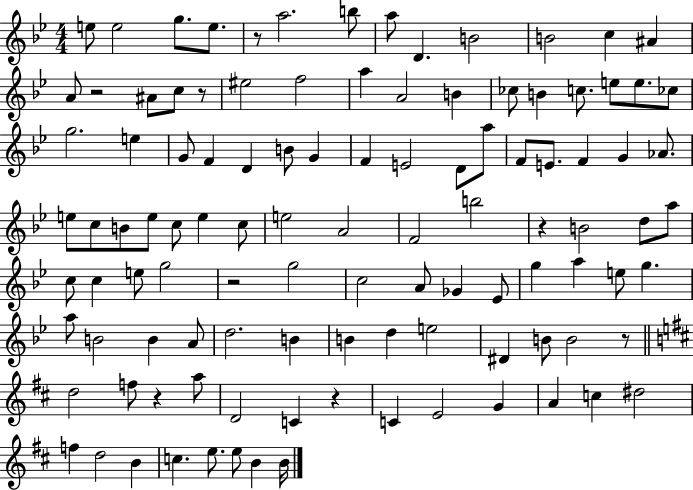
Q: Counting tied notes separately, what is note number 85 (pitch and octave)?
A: D4